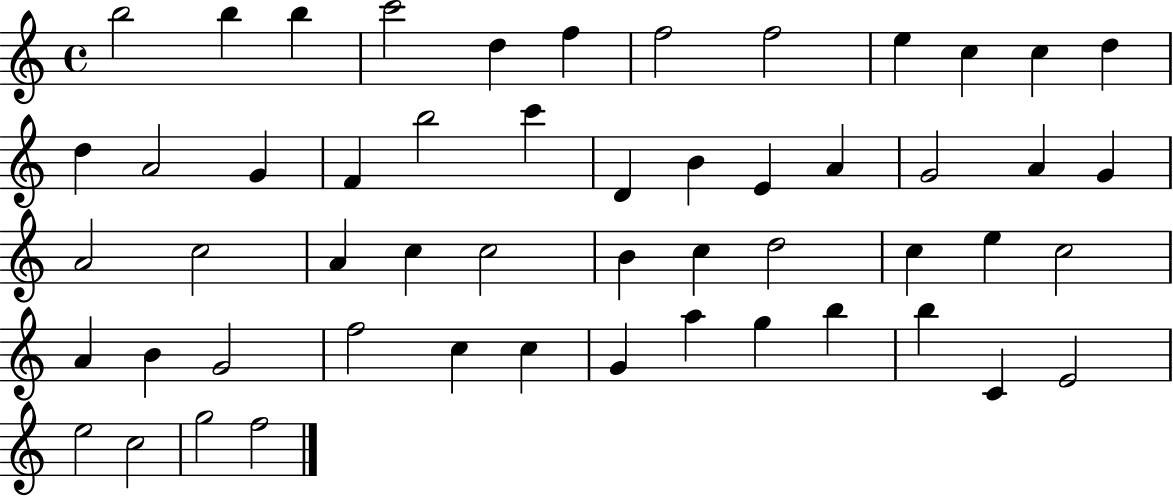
{
  \clef treble
  \time 4/4
  \defaultTimeSignature
  \key c \major
  b''2 b''4 b''4 | c'''2 d''4 f''4 | f''2 f''2 | e''4 c''4 c''4 d''4 | \break d''4 a'2 g'4 | f'4 b''2 c'''4 | d'4 b'4 e'4 a'4 | g'2 a'4 g'4 | \break a'2 c''2 | a'4 c''4 c''2 | b'4 c''4 d''2 | c''4 e''4 c''2 | \break a'4 b'4 g'2 | f''2 c''4 c''4 | g'4 a''4 g''4 b''4 | b''4 c'4 e'2 | \break e''2 c''2 | g''2 f''2 | \bar "|."
}